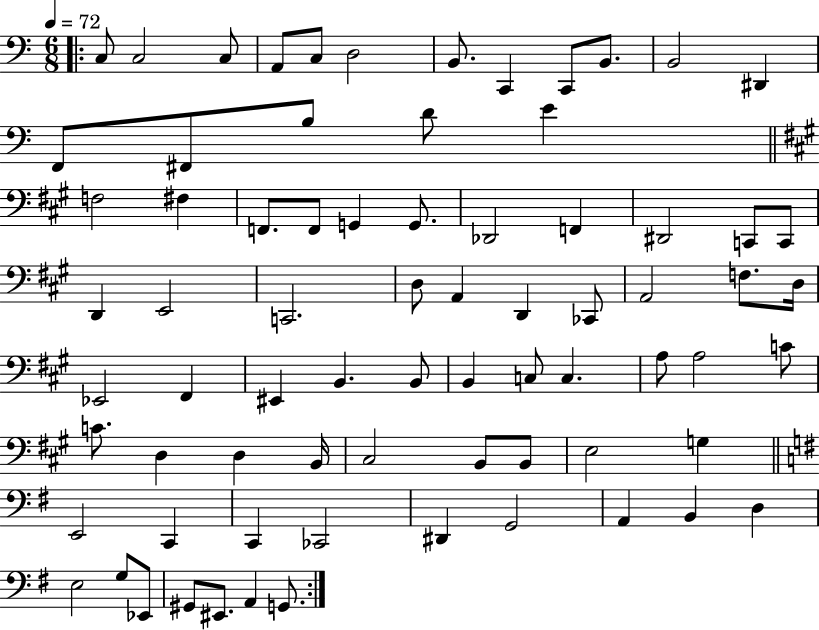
{
  \clef bass
  \numericTimeSignature
  \time 6/8
  \key c \major
  \tempo 4 = 72
  \repeat volta 2 { \bar ".|:" c8 c2 c8 | a,8 c8 d2 | b,8. c,4 c,8 b,8. | b,2 dis,4 | \break f,8 fis,8 b8 d'8 e'4 | \bar "||" \break \key a \major f2 fis4 | f,8. f,8 g,4 g,8. | des,2 f,4 | dis,2 c,8 c,8 | \break d,4 e,2 | c,2. | d8 a,4 d,4 ces,8 | a,2 f8. d16 | \break ees,2 fis,4 | eis,4 b,4. b,8 | b,4 c8 c4. | a8 a2 c'8 | \break c'8. d4 d4 b,16 | cis2 b,8 b,8 | e2 g4 | \bar "||" \break \key g \major e,2 c,4 | c,4 ces,2 | dis,4 g,2 | a,4 b,4 d4 | \break e2 g8 ees,8 | gis,8 eis,8. a,4 g,8. | }
}